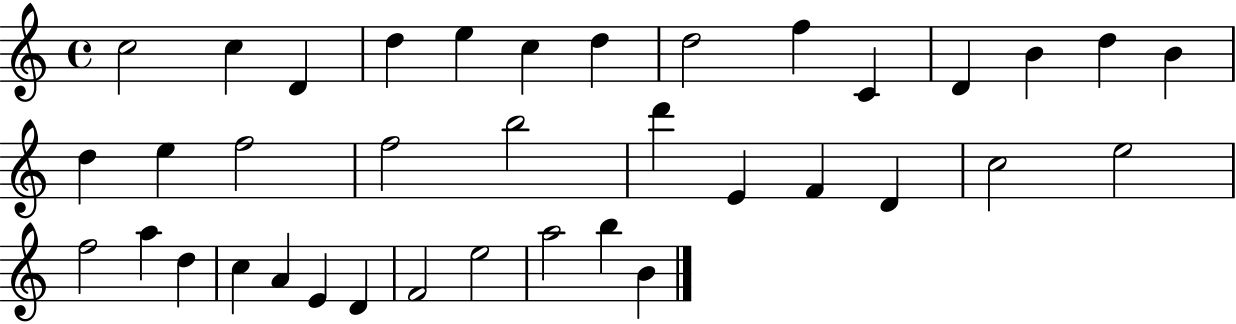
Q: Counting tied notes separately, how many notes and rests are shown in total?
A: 37